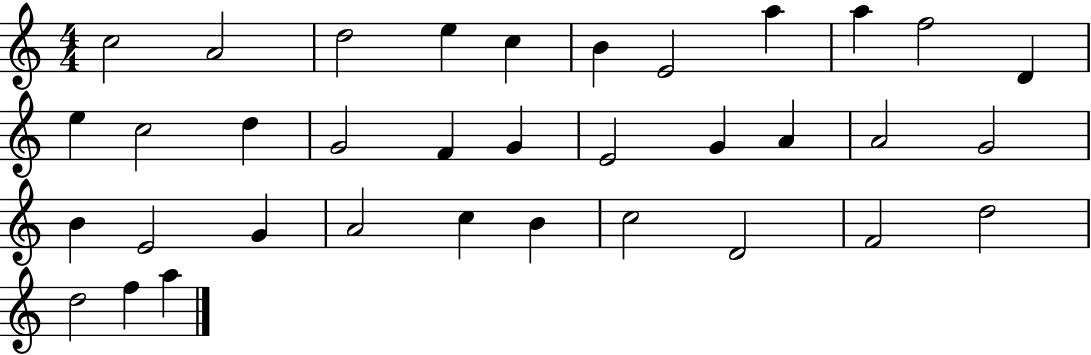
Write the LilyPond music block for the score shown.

{
  \clef treble
  \numericTimeSignature
  \time 4/4
  \key c \major
  c''2 a'2 | d''2 e''4 c''4 | b'4 e'2 a''4 | a''4 f''2 d'4 | \break e''4 c''2 d''4 | g'2 f'4 g'4 | e'2 g'4 a'4 | a'2 g'2 | \break b'4 e'2 g'4 | a'2 c''4 b'4 | c''2 d'2 | f'2 d''2 | \break d''2 f''4 a''4 | \bar "|."
}